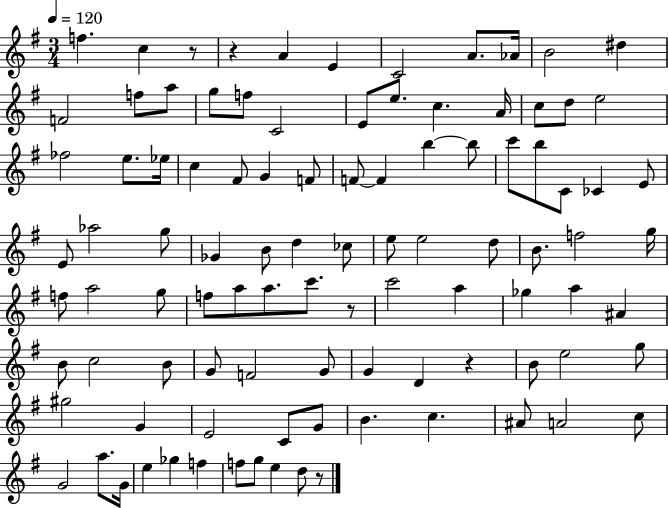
{
  \clef treble
  \numericTimeSignature
  \time 3/4
  \key g \major
  \tempo 4 = 120
  f''4. c''4 r8 | r4 a'4 e'4 | c'2 a'8. aes'16 | b'2 dis''4 | \break f'2 f''8 a''8 | g''8 f''8 c'2 | e'8 e''8. c''4. a'16 | c''8 d''8 e''2 | \break fes''2 e''8. ees''16 | c''4 fis'8 g'4 f'8 | f'8~ f'4 b''4~ b''8 | c'''8 b''8 c'8 ces'4 e'8 | \break e'8 aes''2 g''8 | ges'4 b'8 d''4 ces''8 | e''8 e''2 d''8 | b'8. f''2 g''16 | \break f''8 a''2 g''8 | f''8 a''8 a''8. c'''8. r8 | c'''2 a''4 | ges''4 a''4 ais'4 | \break b'8 c''2 b'8 | g'8 f'2 g'8 | g'4 d'4 r4 | b'8 e''2 g''8 | \break gis''2 g'4 | e'2 c'8 g'8 | b'4. c''4. | ais'8 a'2 c''8 | \break g'2 a''8. g'16 | e''4 ges''4 f''4 | f''8 g''8 e''4 d''8 r8 | \bar "|."
}